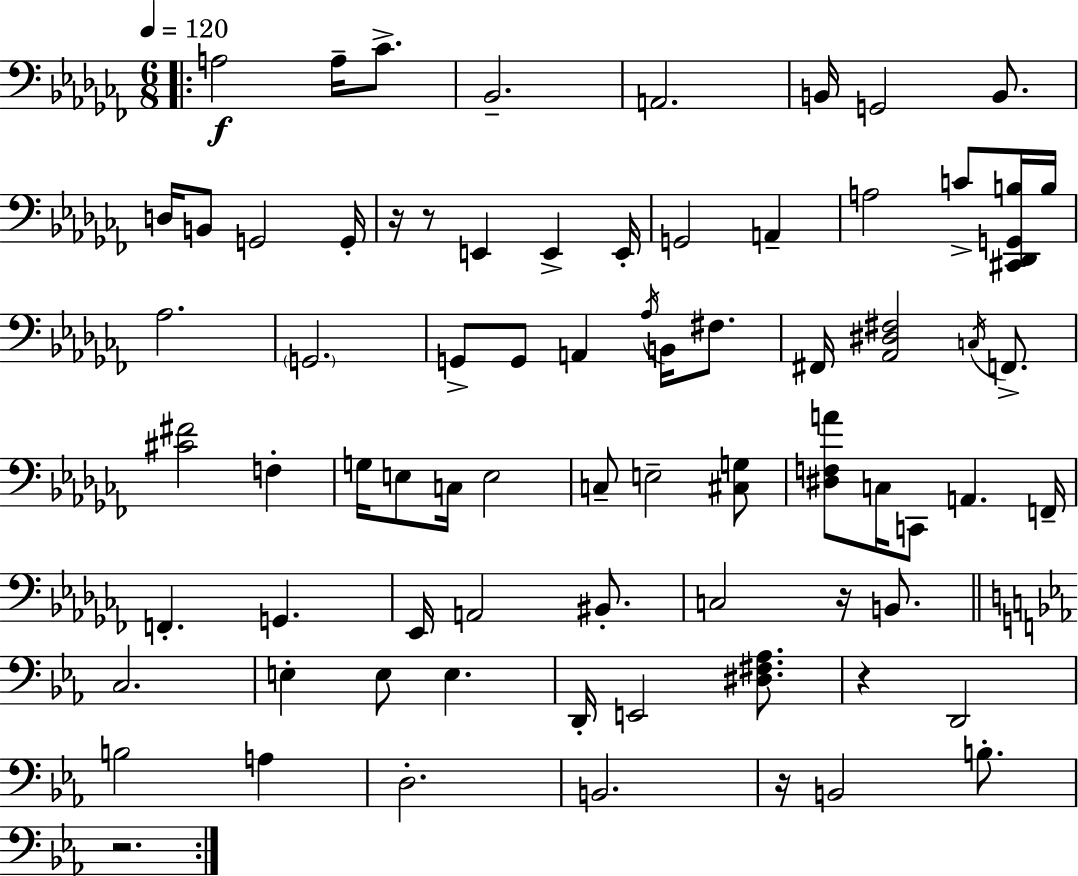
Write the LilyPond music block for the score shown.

{
  \clef bass
  \numericTimeSignature
  \time 6/8
  \key aes \minor
  \tempo 4 = 120
  \repeat volta 2 { \bar ".|:" a2\f a16-- ces'8.-> | bes,2.-- | a,2. | b,16 g,2 b,8. | \break d16 b,8 g,2 g,16-. | r16 r8 e,4 e,4-> e,16-. | g,2 a,4-- | a2 c'8-> <cis, des, g, b>16 b16 | \break aes2. | \parenthesize g,2. | g,8-> g,8 a,4 \acciaccatura { aes16 } b,16 fis8. | fis,16 <aes, dis fis>2 \acciaccatura { c16 } f,8.-> | \break <cis' fis'>2 f4-. | g16 e8 c16 e2 | c8-- e2-- <cis g>8 | <dis f a'>8 c16 c,8 a,4. f,16-- | \break f,4.-. g,4. | ees,16 a,2 bis,8.-. | c2 r16 b,8. | \bar "||" \break \key ees \major c2. | e4-. e8 e4. | d,16-. e,2 <dis fis aes>8. | r4 d,2 | \break b2 a4 | d2.-. | b,2. | r16 b,2 b8.-. | \break r2. | }
}